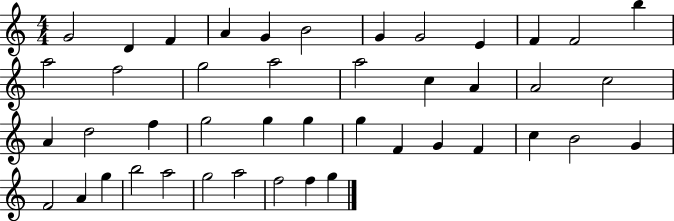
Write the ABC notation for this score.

X:1
T:
M:4/4
L:1/8
K:C
G4 D2 F2 | A2 G2 B4 | G2 G4 E2 | F2 F4 b2 |
a4 f4 | g4 a4 | a4 c2 A2 | A4 c4 |
A2 d4 f2 | g4 g2 g2 | g2 F2 G2 F2 | c2 B4 G2 |
F4 A2 g2 | b4 a4 | g4 a4 | f4 f2 g2 |]